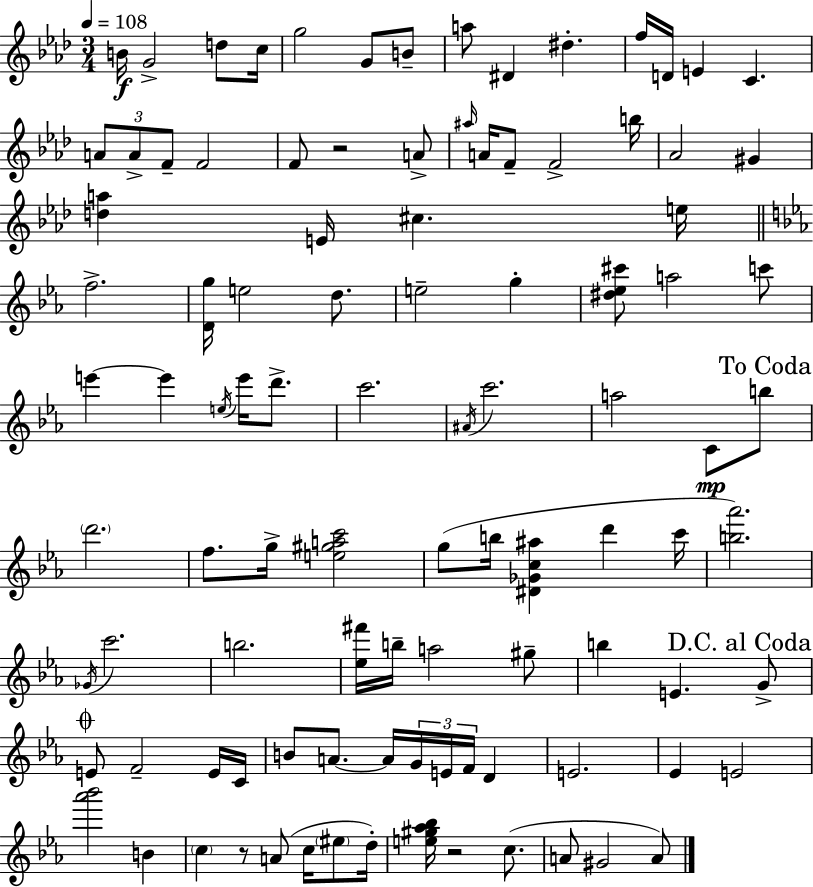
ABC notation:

X:1
T:
M:3/4
L:1/8
Q:1/4=108
K:Ab
!f!=B/2 !accent!G4 =d c/2 | g4 G !tenuto!=B | =a ^D2 .^d3 | f/2 =D/2 =E2 C3 |
(3=A !accent!=A !tenuto!F F4 | F z4 !accent!=A | {^a/2} =A/2 !tenuto!F !accent!F4 =b/2 | A4 ^G2 |
[=d=a]2 =E/2 ^c3 =e/2 ||
K:Eb
!accent!f6 | [Dg]/2 =e4 d3/2 | !tenuto!=e4 .g2 | [^de^c'] =a4 =c' |
=e'2- =e'2 {/=e/2} =e'/2 !accent!d'3/2 | c'6 | {/^A/2} c'6 | =a4 !mp!C =b "^To Coda"|
d'6 | f3/2 !accent!g/2 [=e^g=ac']4 | (g =b/2 [^D_Gc^a]2 =d'2 c'/2 | [=ba']6) |
{/_G/2} c'6 | =b6 | [e^f']/2 !tenuto!=b/2 =a4 !tenuto!^g | =b2 =E3 !accent!G "^D.C. al Coda"|
!coda!=E !tenuto!F4 =E/2 C/2 | =B =A3/2- =A/2 (3G/2 =E/2 F/2 D2 | =E6 | E2 =E4 |
[a'b']4 =B2 | c2 z (=A c/2 ^e .d/2) | [=e^gab]/2 z4 (c3/2 | =A ^G4 =A) |]